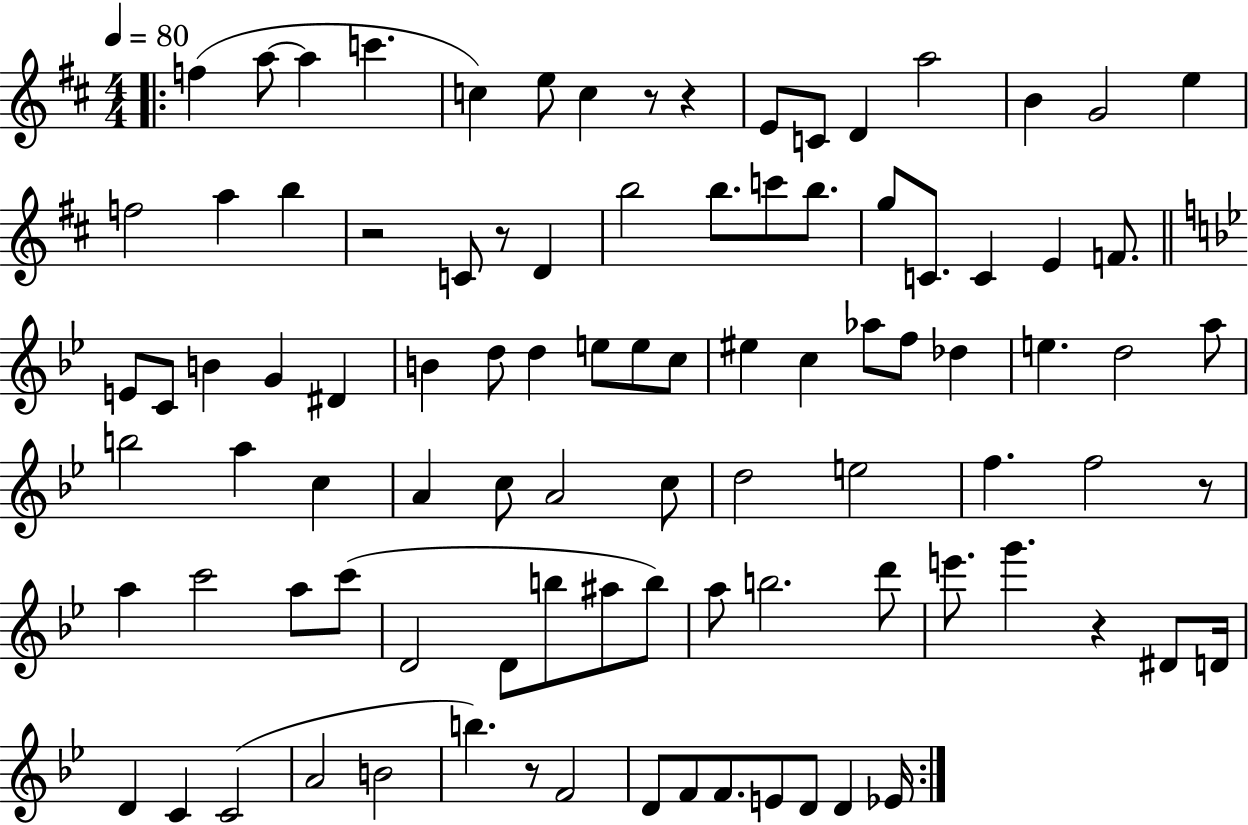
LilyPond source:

{
  \clef treble
  \numericTimeSignature
  \time 4/4
  \key d \major
  \tempo 4 = 80
  \repeat volta 2 { \bar ".|:" f''4( a''8~ a''4 c'''4. | c''4) e''8 c''4 r8 r4 | e'8 c'8 d'4 a''2 | b'4 g'2 e''4 | \break f''2 a''4 b''4 | r2 c'8 r8 d'4 | b''2 b''8. c'''8 b''8. | g''8 c'8. c'4 e'4 f'8. | \break \bar "||" \break \key bes \major e'8 c'8 b'4 g'4 dis'4 | b'4 d''8 d''4 e''8 e''8 c''8 | eis''4 c''4 aes''8 f''8 des''4 | e''4. d''2 a''8 | \break b''2 a''4 c''4 | a'4 c''8 a'2 c''8 | d''2 e''2 | f''4. f''2 r8 | \break a''4 c'''2 a''8 c'''8( | d'2 d'8 b''8 ais''8 b''8) | a''8 b''2. d'''8 | e'''8. g'''4. r4 dis'8 d'16 | \break d'4 c'4 c'2( | a'2 b'2 | b''4.) r8 f'2 | d'8 f'8 f'8. e'8 d'8 d'4 ees'16 | \break }
}